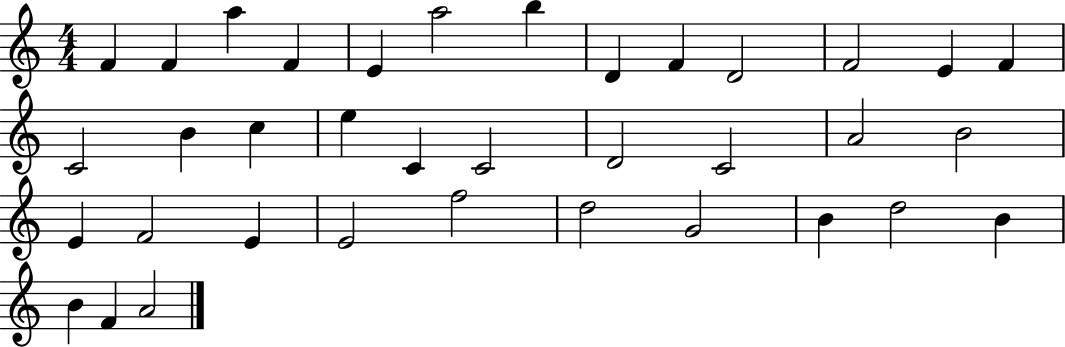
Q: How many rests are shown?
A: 0